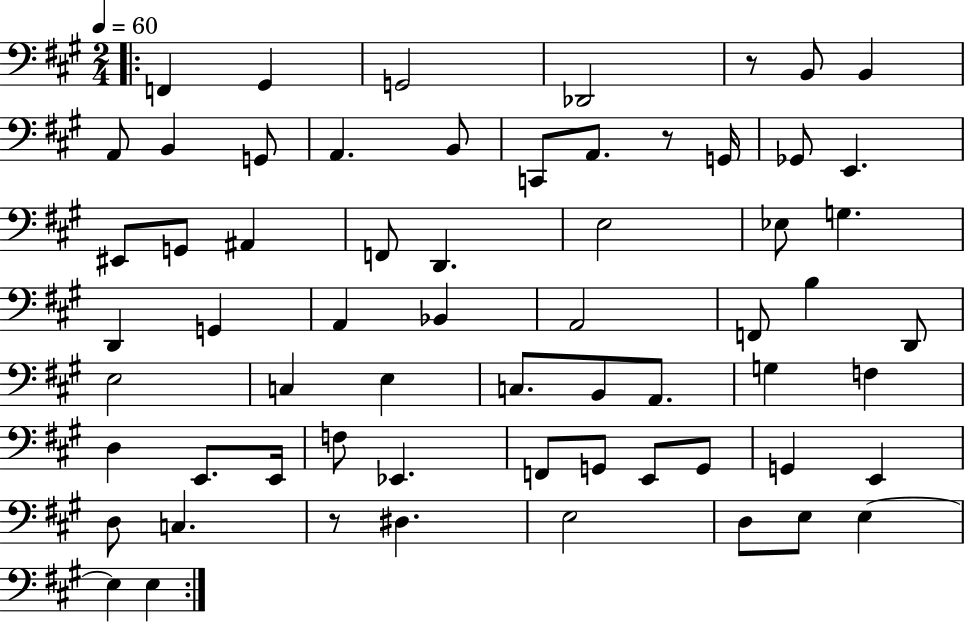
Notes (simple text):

F2/q G#2/q G2/h Db2/h R/e B2/e B2/q A2/e B2/q G2/e A2/q. B2/e C2/e A2/e. R/e G2/s Gb2/e E2/q. E#2/e G2/e A#2/q F2/e D2/q. E3/h Eb3/e G3/q. D2/q G2/q A2/q Bb2/q A2/h F2/e B3/q D2/e E3/h C3/q E3/q C3/e. B2/e A2/e. G3/q F3/q D3/q E2/e. E2/s F3/e Eb2/q. F2/e G2/e E2/e G2/e G2/q E2/q D3/e C3/q. R/e D#3/q. E3/h D3/e E3/e E3/q E3/q E3/q